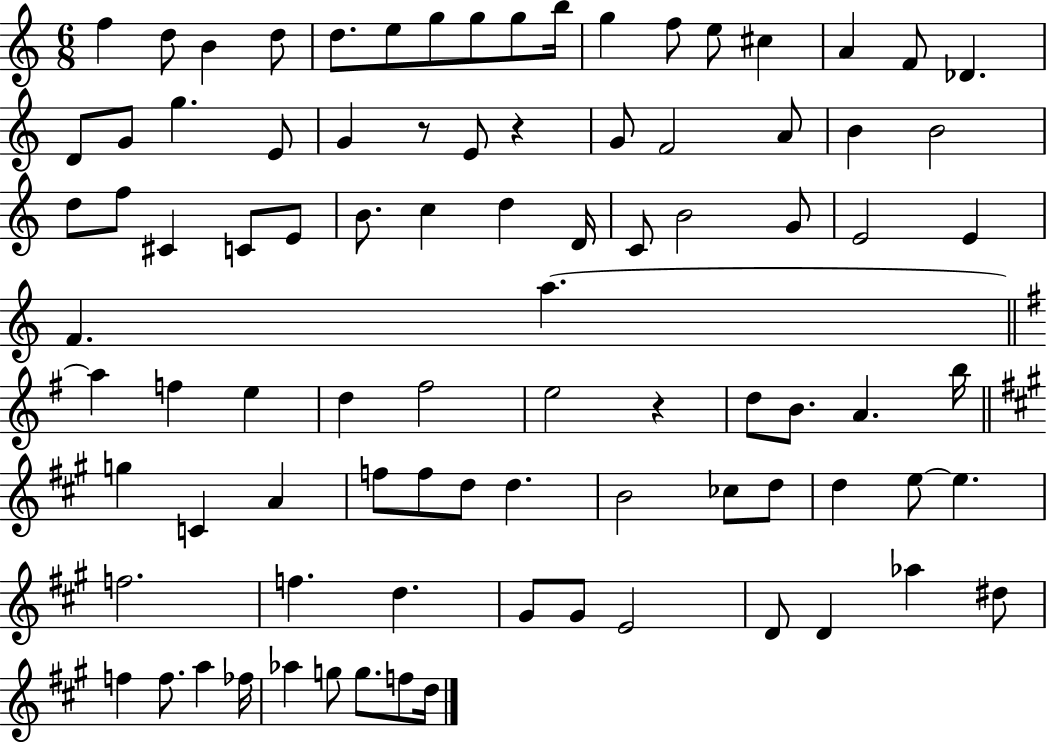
{
  \clef treble
  \numericTimeSignature
  \time 6/8
  \key c \major
  f''4 d''8 b'4 d''8 | d''8. e''8 g''8 g''8 g''8 b''16 | g''4 f''8 e''8 cis''4 | a'4 f'8 des'4. | \break d'8 g'8 g''4. e'8 | g'4 r8 e'8 r4 | g'8 f'2 a'8 | b'4 b'2 | \break d''8 f''8 cis'4 c'8 e'8 | b'8. c''4 d''4 d'16 | c'8 b'2 g'8 | e'2 e'4 | \break f'4. a''4.~ | \bar "||" \break \key g \major a''4 f''4 e''4 | d''4 fis''2 | e''2 r4 | d''8 b'8. a'4. b''16 | \break \bar "||" \break \key a \major g''4 c'4 a'4 | f''8 f''8 d''8 d''4. | b'2 ces''8 d''8 | d''4 e''8~ e''4. | \break f''2. | f''4. d''4. | gis'8 gis'8 e'2 | d'8 d'4 aes''4 dis''8 | \break f''4 f''8. a''4 fes''16 | aes''4 g''8 g''8. f''8 d''16 | \bar "|."
}